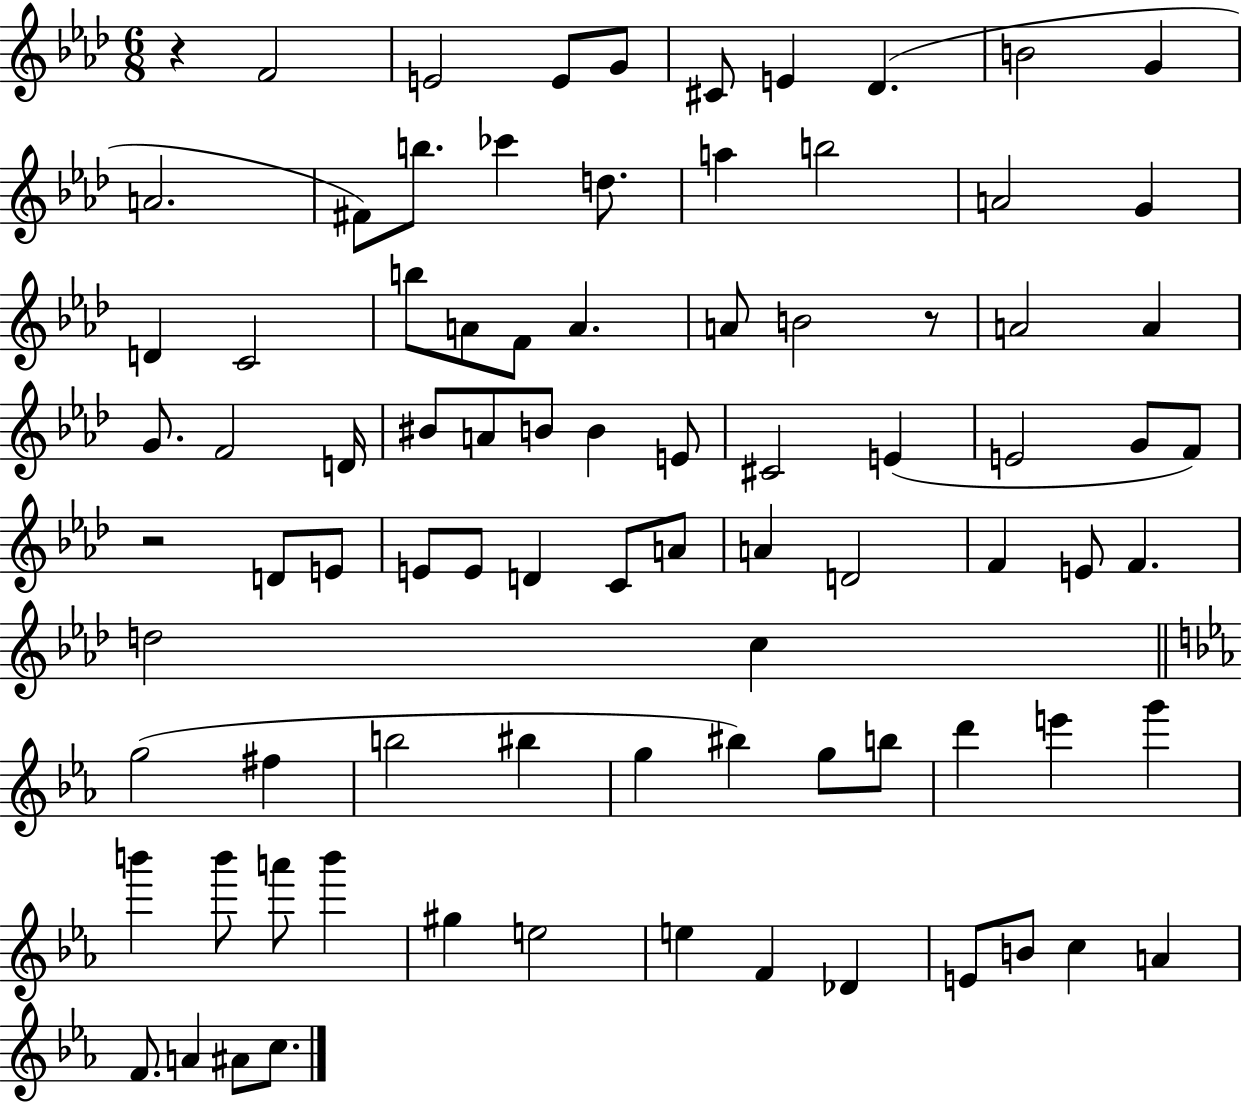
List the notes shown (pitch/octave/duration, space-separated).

R/q F4/h E4/h E4/e G4/e C#4/e E4/q Db4/q. B4/h G4/q A4/h. F#4/e B5/e. Cb6/q D5/e. A5/q B5/h A4/h G4/q D4/q C4/h B5/e A4/e F4/e A4/q. A4/e B4/h R/e A4/h A4/q G4/e. F4/h D4/s B#4/e A4/e B4/e B4/q E4/e C#4/h E4/q E4/h G4/e F4/e R/h D4/e E4/e E4/e E4/e D4/q C4/e A4/e A4/q D4/h F4/q E4/e F4/q. D5/h C5/q G5/h F#5/q B5/h B#5/q G5/q B#5/q G5/e B5/e D6/q E6/q G6/q B6/q B6/e A6/e B6/q G#5/q E5/h E5/q F4/q Db4/q E4/e B4/e C5/q A4/q F4/e. A4/q A#4/e C5/e.